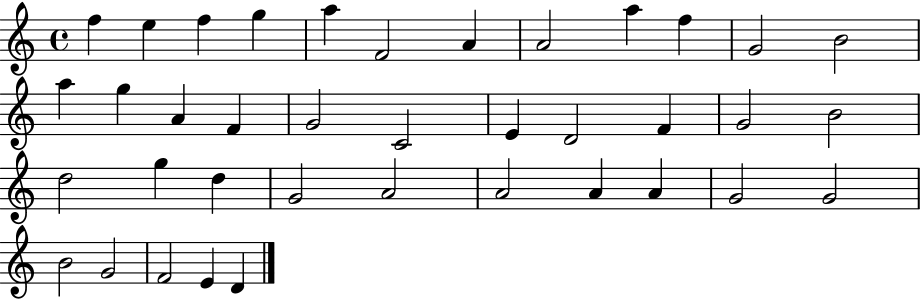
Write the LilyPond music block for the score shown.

{
  \clef treble
  \time 4/4
  \defaultTimeSignature
  \key c \major
  f''4 e''4 f''4 g''4 | a''4 f'2 a'4 | a'2 a''4 f''4 | g'2 b'2 | \break a''4 g''4 a'4 f'4 | g'2 c'2 | e'4 d'2 f'4 | g'2 b'2 | \break d''2 g''4 d''4 | g'2 a'2 | a'2 a'4 a'4 | g'2 g'2 | \break b'2 g'2 | f'2 e'4 d'4 | \bar "|."
}